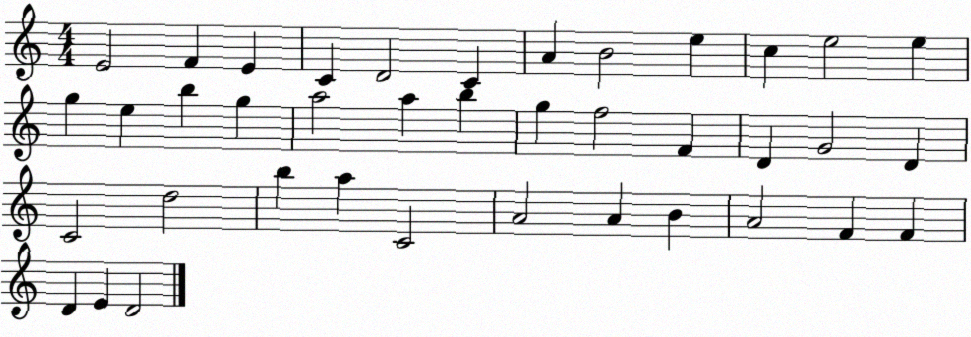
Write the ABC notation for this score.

X:1
T:
M:4/4
L:1/8
K:C
E4 F2 E2 | C2 D4 C2 | A2 B4 e2 | c2 e4 e2 |
g2 e2 b2 g2 | a4 a2 b2 | g2 f4 F2 | D2 G4 D2 |
C4 d4 | b2 a2 C4 | A4 A2 B2 | A4 F2 F2 |
D2 E2 D4 |]